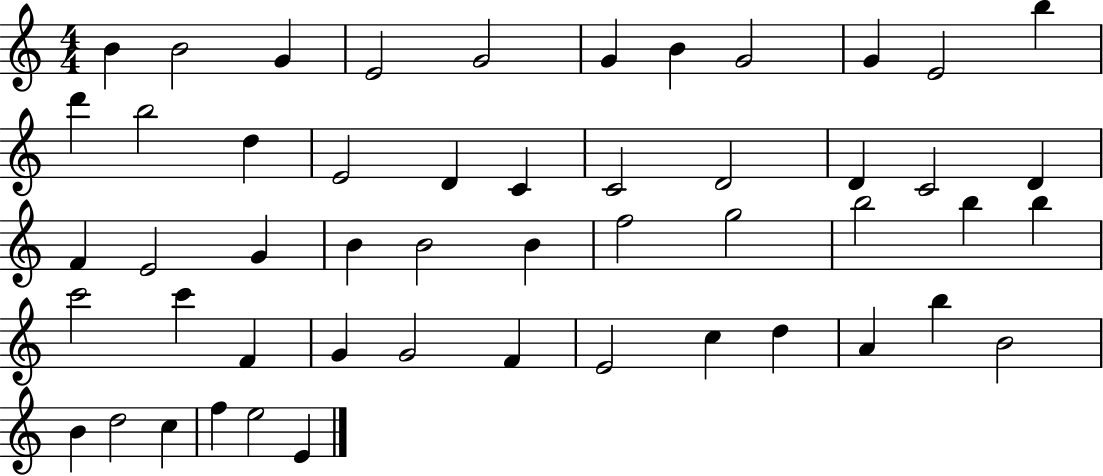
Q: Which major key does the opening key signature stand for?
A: C major